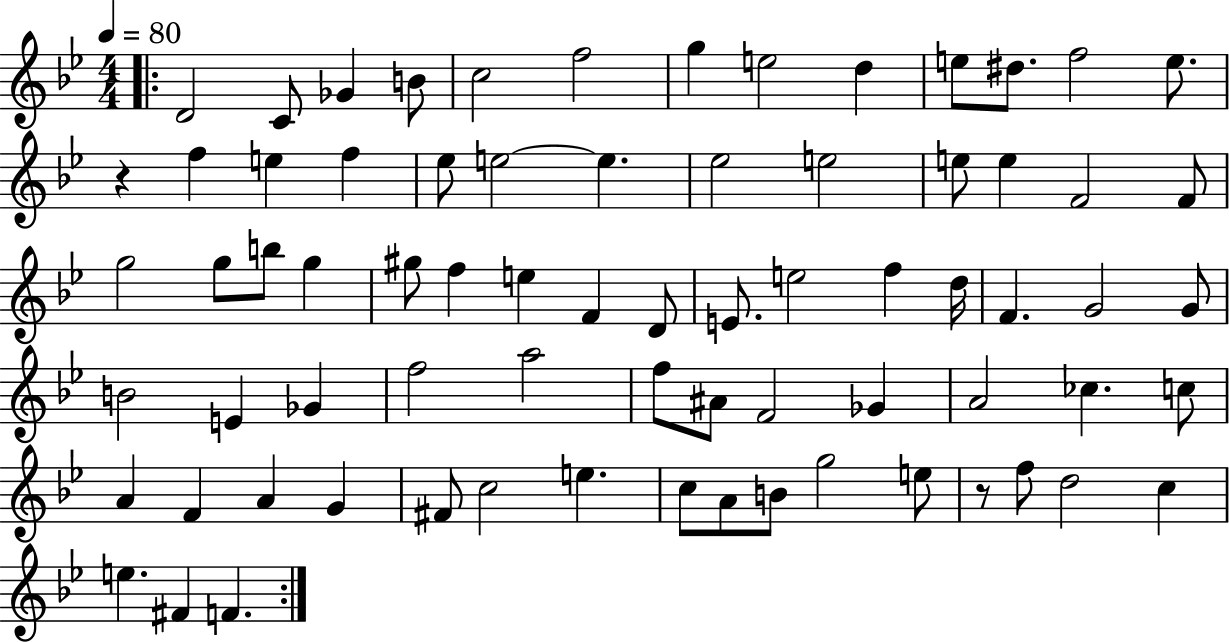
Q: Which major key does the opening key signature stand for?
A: Bb major